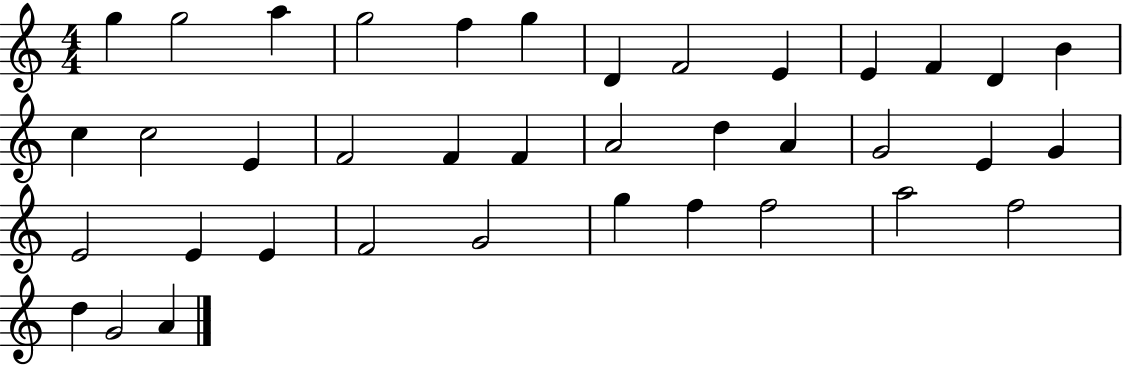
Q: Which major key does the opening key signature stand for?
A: C major